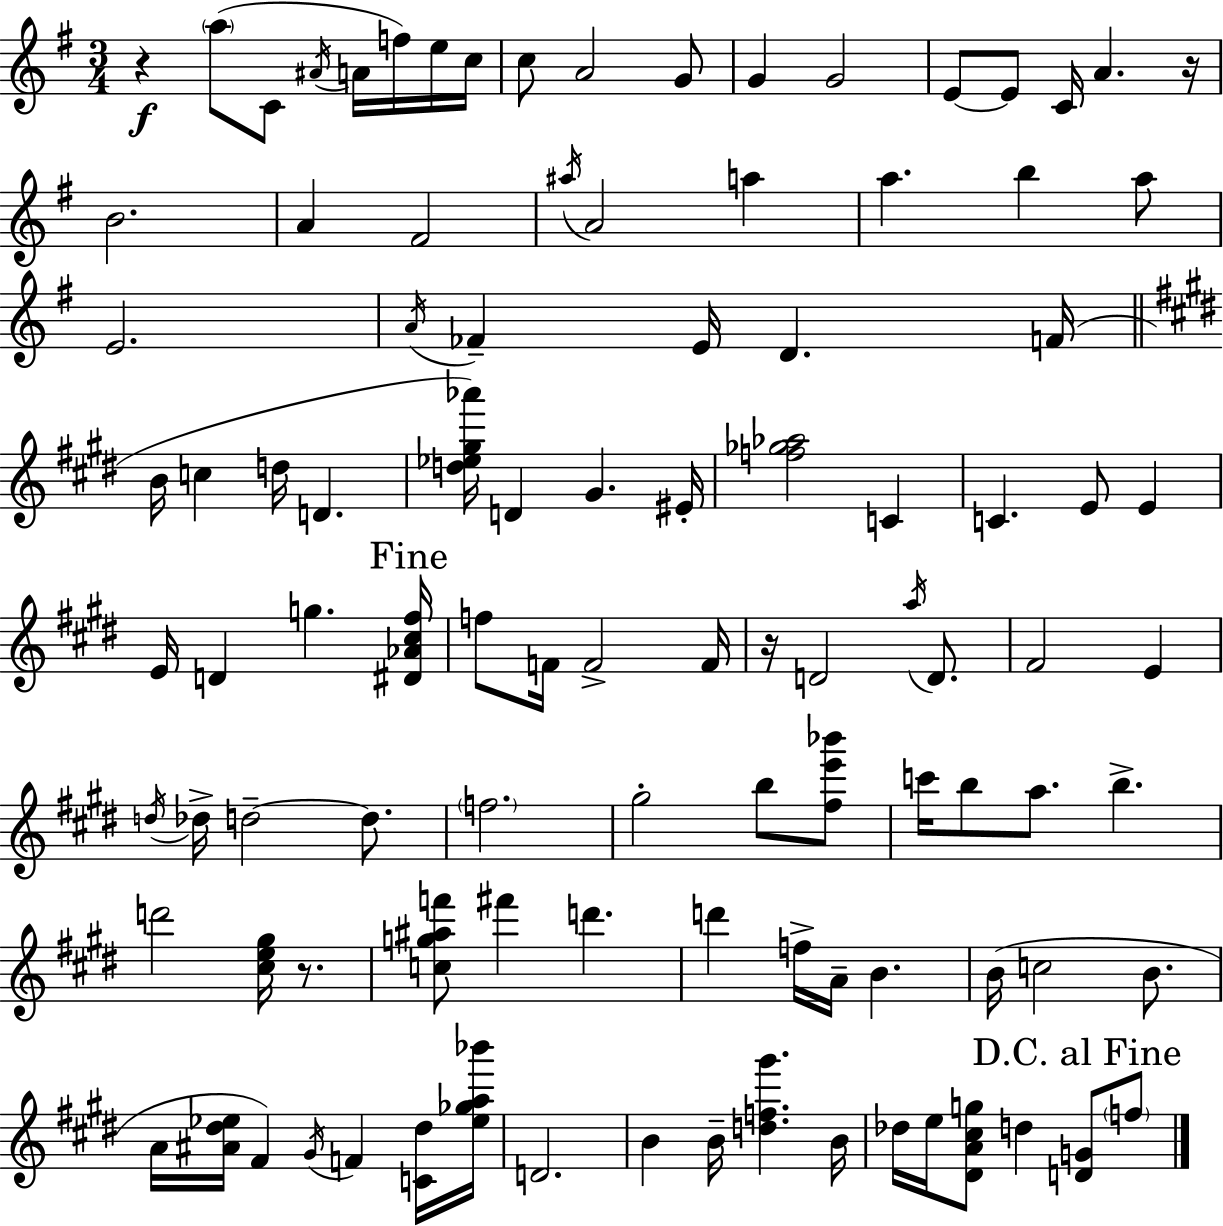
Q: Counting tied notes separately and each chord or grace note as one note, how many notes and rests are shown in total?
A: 103